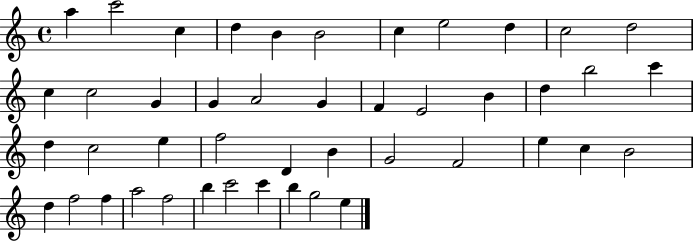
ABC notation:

X:1
T:
M:C
L:1/8
K:C
a2 c'4 c2 | d2 B2 B4 | c2 e4 d2 | c4 d4 |
c2 c4 G2 | G2 A4 G2 | F2 E4 B2 | d2 b4 c'2 |
d2 c4 e2 | f4 D2 B2 | G4 F4 | e2 c2 B4 |
d2 f4 f2 | a4 f4 | b2 c'4 c'2 | b2 g4 e2 |]